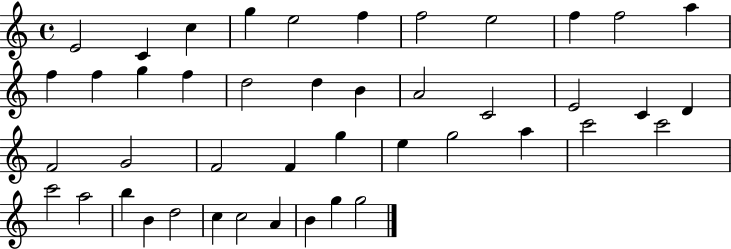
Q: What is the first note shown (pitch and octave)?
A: E4